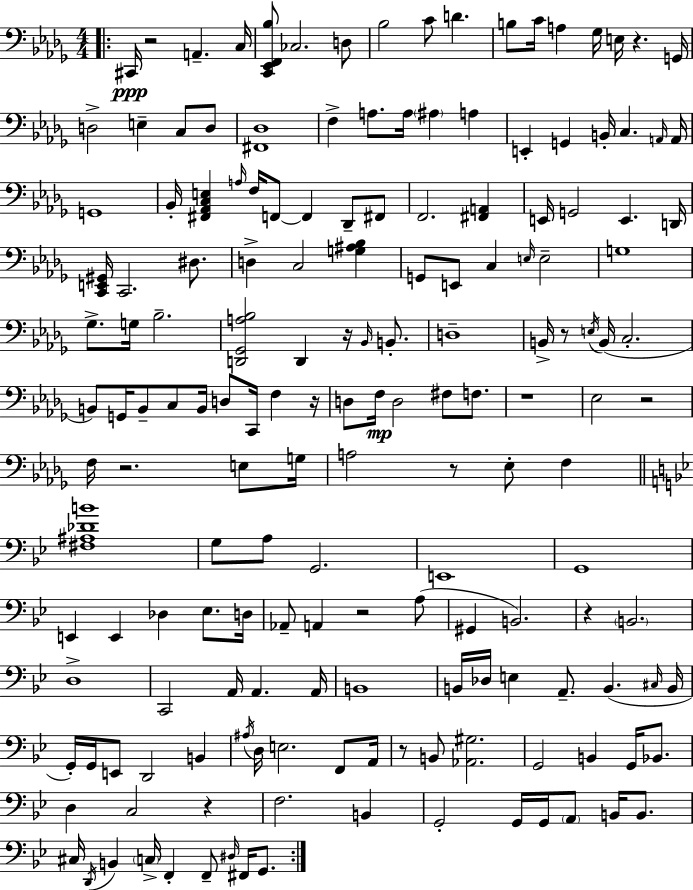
X:1
T:
M:4/4
L:1/8
K:Bbm clef=bass
|: !ppp!^C,,/2 z4 !tenuto!=A,,3 =C,/2 | [C,,E,,F,,B,] _C,6 =D, | B,4 C =D3 | =B, C/2 =A,2 G,/2 =E,/2 z3 =G,,/2 |
!accent!=D,4 !tenuto!=E,2 C, =D, | [^F,,D,]8 | !accent!F,2 =A,3/2 =A,/2 ^A,2 =A,2 | .=E,,2 =G,,2 .=B,,/2 C,3 {=A,,/2} =A,,/2 |
=G,,8 | .B,,/2 [^F,,A,,C,=E,]2 {=A,/2} =F,/2 =F,,- =F,,2 !tenuto!D,, ^F,, | F,,6 [^F,,=A,,]2 | =E,,/2 =G,,4 =E,,3 =D,,/2 |
[C,,=E,,^G,,]/2 C,,6 ^D,3/2 | !accent!=D,2 C,4 [=G,^A,B,]2 | =G,, =E,, C,2 {=E,/2} !tenuto!=E,4 | =G,8 |
!accent!G,3/2 =G,/2 !tenuto!B,6 | [=D,,G,,=A,B,]4 =D,,2 z/2 {B,,/2} .=B,,3/2 | !tenuto!=D,8 | !accent!=B,,/2 z {/=E,/2} (=B,,/2 .C,6 |
=B,,) =G,,/2 !tenuto!=B,, C, =B,,/2 =D, C,,/2 F,2 z/2 | =D, !mp!F,/2 =D,4 ^F, =F,3/2 | z8 | E,4 z4 |
F,/2 z6 =E, =G,/2 | =A,4 z .E, F,2 ||
K:Gm clef=bass
[^F,^A,_D=B]8 | G, A, G,,6 | =E,,8 | G,,8 |
=E,,2 =E,,2 _D,2 _E,3/2 =D,/2 | !tenuto!_A,, =A,,2 z4 (=A, | ^G,,2 =B,,6) | z2 =B,,6 |
!accent!D,8 | C,,4 A,,/2 A,,3 A,,/2 | =B,,8 | =B,,/2 _D,/2 =E,2 !tenuto!A,,3/2 (=B,,3 {^C,/2} =B,,/2 |
.G,,/2) G,,/2 =E,, D,,4 =B,,2 | {/^A,/2} D,/2 =E,6 F,, =A,,/2 | z =B,, [_A,,^G,]6 | G,,4 =B,,2 G,,/2 _B,,3/2 |
D,2 C,4 z2 | F,6 =B,,2 | .G,,4 G,,/2 G,,/2 A,, =B,,/2 =B,,3/2 | ^C,/2 {/D,,/2} =B,,2 !accent!=C,/2 .F,,2 !tenuto!F,, {^D,/2} ^F,,/2 G,,3/2 :|